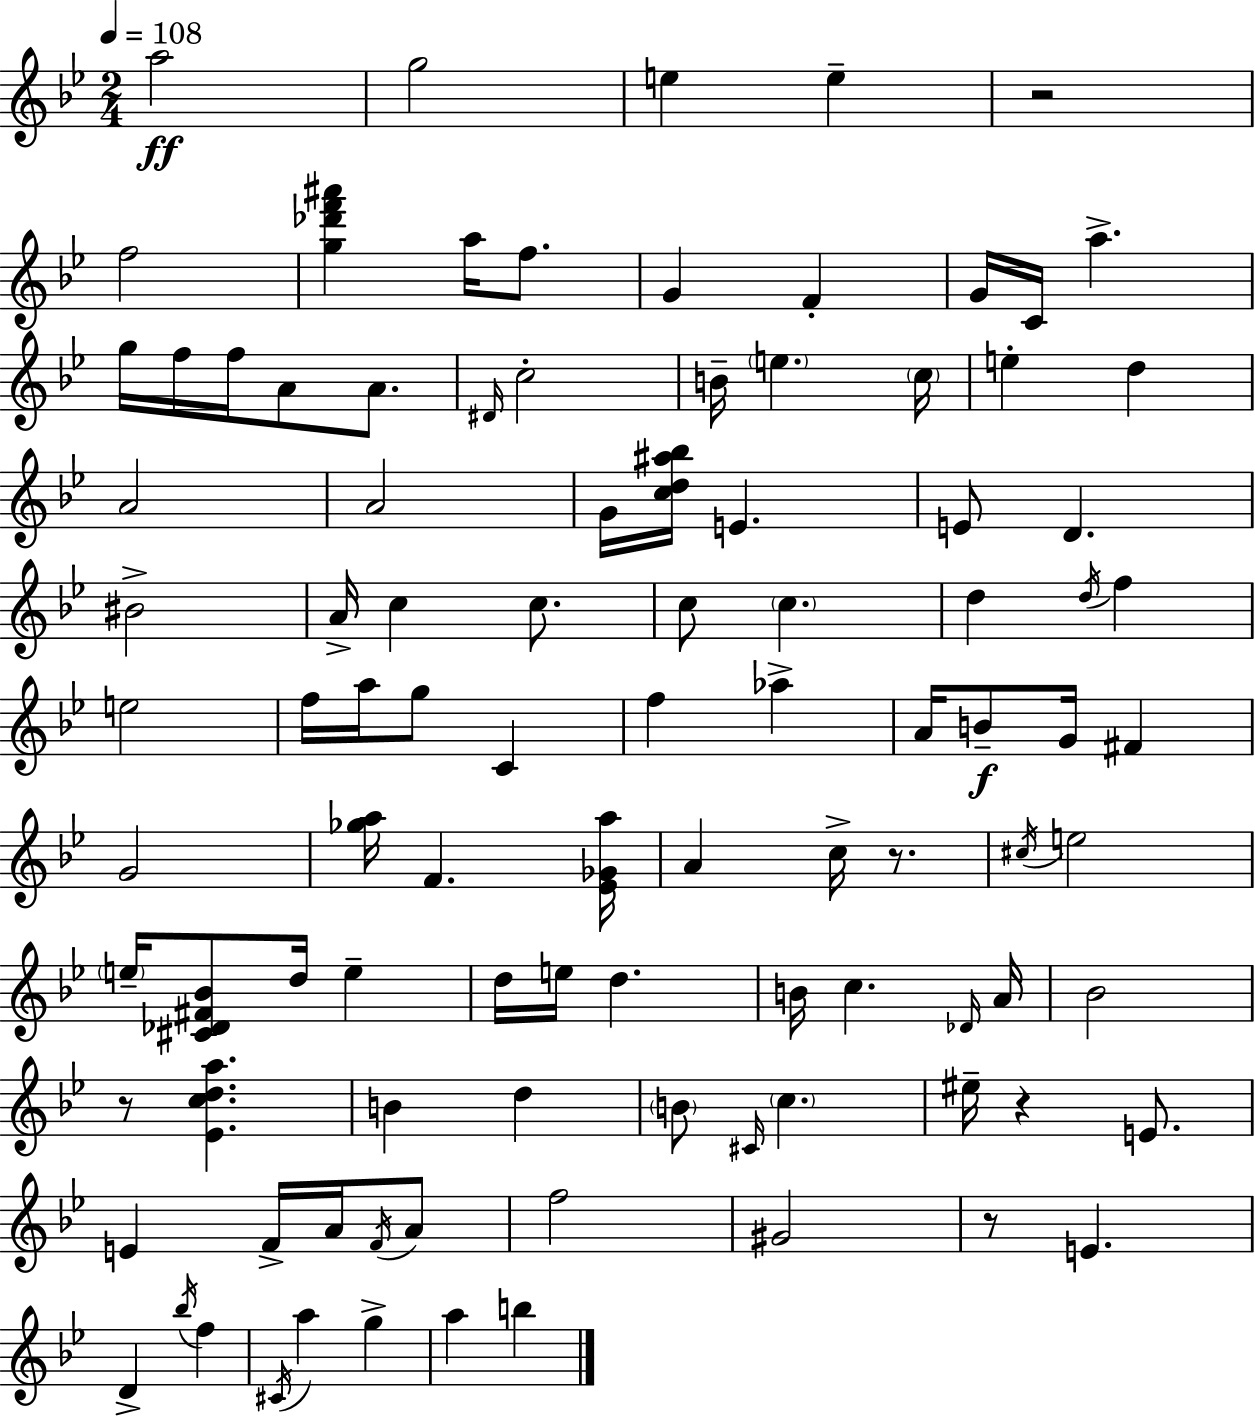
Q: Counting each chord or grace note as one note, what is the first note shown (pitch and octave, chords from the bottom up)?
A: A5